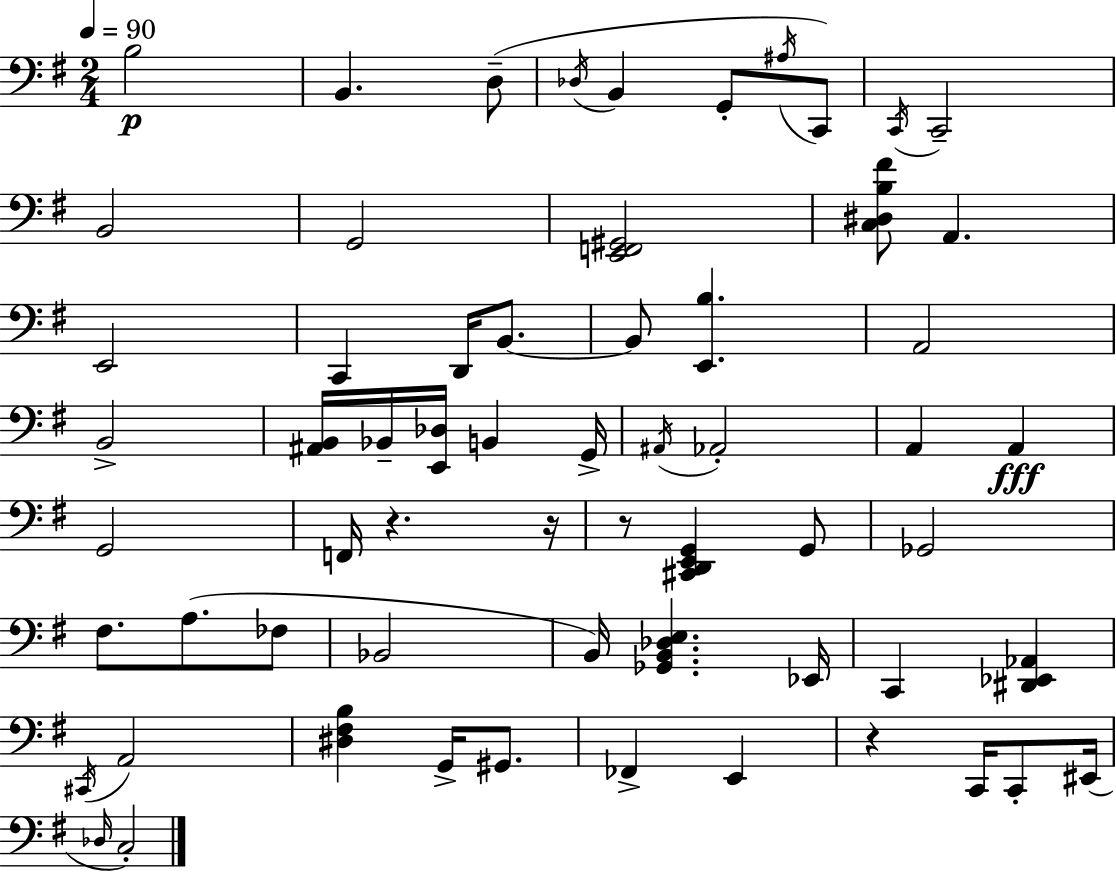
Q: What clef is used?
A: bass